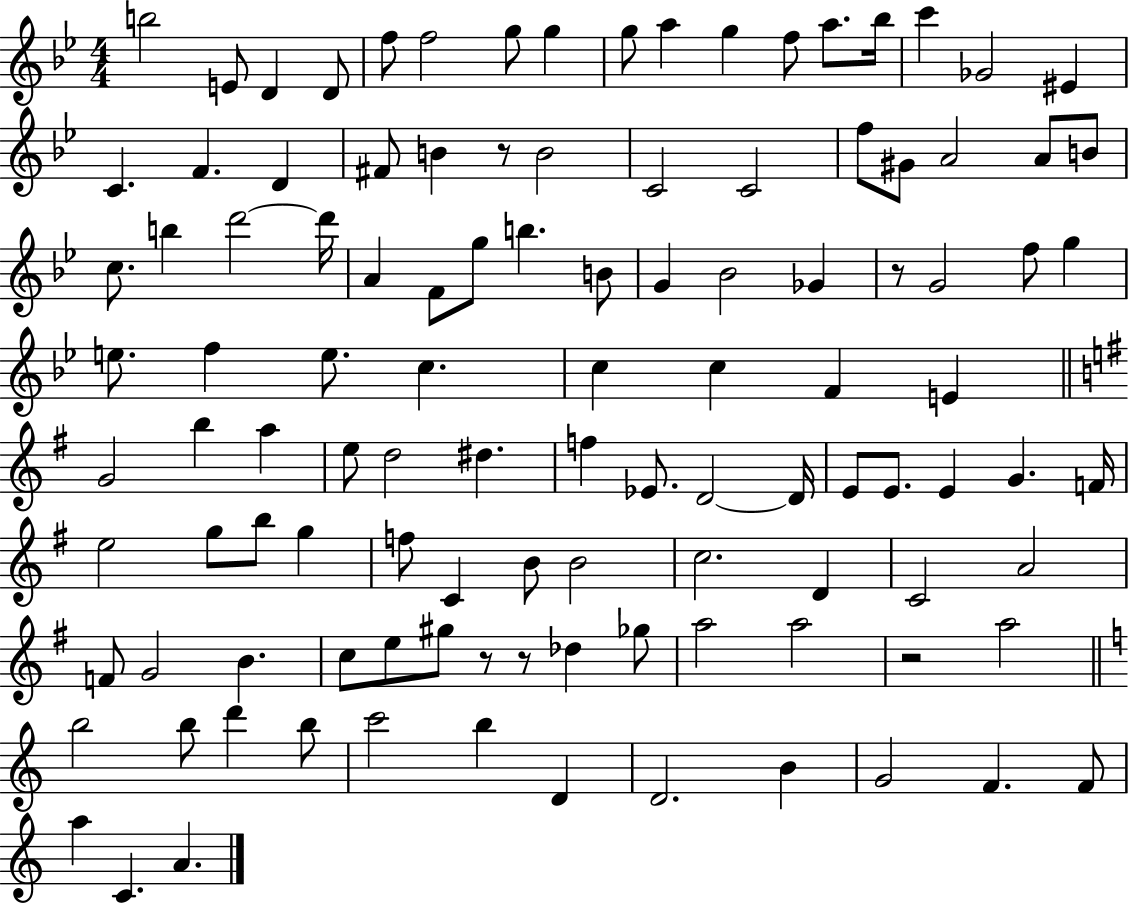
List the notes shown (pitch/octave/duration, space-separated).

B5/h E4/e D4/q D4/e F5/e F5/h G5/e G5/q G5/e A5/q G5/q F5/e A5/e. Bb5/s C6/q Gb4/h E#4/q C4/q. F4/q. D4/q F#4/e B4/q R/e B4/h C4/h C4/h F5/e G#4/e A4/h A4/e B4/e C5/e. B5/q D6/h D6/s A4/q F4/e G5/e B5/q. B4/e G4/q Bb4/h Gb4/q R/e G4/h F5/e G5/q E5/e. F5/q E5/e. C5/q. C5/q C5/q F4/q E4/q G4/h B5/q A5/q E5/e D5/h D#5/q. F5/q Eb4/e. D4/h D4/s E4/e E4/e. E4/q G4/q. F4/s E5/h G5/e B5/e G5/q F5/e C4/q B4/e B4/h C5/h. D4/q C4/h A4/h F4/e G4/h B4/q. C5/e E5/e G#5/e R/e R/e Db5/q Gb5/e A5/h A5/h R/h A5/h B5/h B5/e D6/q B5/e C6/h B5/q D4/q D4/h. B4/q G4/h F4/q. F4/e A5/q C4/q. A4/q.